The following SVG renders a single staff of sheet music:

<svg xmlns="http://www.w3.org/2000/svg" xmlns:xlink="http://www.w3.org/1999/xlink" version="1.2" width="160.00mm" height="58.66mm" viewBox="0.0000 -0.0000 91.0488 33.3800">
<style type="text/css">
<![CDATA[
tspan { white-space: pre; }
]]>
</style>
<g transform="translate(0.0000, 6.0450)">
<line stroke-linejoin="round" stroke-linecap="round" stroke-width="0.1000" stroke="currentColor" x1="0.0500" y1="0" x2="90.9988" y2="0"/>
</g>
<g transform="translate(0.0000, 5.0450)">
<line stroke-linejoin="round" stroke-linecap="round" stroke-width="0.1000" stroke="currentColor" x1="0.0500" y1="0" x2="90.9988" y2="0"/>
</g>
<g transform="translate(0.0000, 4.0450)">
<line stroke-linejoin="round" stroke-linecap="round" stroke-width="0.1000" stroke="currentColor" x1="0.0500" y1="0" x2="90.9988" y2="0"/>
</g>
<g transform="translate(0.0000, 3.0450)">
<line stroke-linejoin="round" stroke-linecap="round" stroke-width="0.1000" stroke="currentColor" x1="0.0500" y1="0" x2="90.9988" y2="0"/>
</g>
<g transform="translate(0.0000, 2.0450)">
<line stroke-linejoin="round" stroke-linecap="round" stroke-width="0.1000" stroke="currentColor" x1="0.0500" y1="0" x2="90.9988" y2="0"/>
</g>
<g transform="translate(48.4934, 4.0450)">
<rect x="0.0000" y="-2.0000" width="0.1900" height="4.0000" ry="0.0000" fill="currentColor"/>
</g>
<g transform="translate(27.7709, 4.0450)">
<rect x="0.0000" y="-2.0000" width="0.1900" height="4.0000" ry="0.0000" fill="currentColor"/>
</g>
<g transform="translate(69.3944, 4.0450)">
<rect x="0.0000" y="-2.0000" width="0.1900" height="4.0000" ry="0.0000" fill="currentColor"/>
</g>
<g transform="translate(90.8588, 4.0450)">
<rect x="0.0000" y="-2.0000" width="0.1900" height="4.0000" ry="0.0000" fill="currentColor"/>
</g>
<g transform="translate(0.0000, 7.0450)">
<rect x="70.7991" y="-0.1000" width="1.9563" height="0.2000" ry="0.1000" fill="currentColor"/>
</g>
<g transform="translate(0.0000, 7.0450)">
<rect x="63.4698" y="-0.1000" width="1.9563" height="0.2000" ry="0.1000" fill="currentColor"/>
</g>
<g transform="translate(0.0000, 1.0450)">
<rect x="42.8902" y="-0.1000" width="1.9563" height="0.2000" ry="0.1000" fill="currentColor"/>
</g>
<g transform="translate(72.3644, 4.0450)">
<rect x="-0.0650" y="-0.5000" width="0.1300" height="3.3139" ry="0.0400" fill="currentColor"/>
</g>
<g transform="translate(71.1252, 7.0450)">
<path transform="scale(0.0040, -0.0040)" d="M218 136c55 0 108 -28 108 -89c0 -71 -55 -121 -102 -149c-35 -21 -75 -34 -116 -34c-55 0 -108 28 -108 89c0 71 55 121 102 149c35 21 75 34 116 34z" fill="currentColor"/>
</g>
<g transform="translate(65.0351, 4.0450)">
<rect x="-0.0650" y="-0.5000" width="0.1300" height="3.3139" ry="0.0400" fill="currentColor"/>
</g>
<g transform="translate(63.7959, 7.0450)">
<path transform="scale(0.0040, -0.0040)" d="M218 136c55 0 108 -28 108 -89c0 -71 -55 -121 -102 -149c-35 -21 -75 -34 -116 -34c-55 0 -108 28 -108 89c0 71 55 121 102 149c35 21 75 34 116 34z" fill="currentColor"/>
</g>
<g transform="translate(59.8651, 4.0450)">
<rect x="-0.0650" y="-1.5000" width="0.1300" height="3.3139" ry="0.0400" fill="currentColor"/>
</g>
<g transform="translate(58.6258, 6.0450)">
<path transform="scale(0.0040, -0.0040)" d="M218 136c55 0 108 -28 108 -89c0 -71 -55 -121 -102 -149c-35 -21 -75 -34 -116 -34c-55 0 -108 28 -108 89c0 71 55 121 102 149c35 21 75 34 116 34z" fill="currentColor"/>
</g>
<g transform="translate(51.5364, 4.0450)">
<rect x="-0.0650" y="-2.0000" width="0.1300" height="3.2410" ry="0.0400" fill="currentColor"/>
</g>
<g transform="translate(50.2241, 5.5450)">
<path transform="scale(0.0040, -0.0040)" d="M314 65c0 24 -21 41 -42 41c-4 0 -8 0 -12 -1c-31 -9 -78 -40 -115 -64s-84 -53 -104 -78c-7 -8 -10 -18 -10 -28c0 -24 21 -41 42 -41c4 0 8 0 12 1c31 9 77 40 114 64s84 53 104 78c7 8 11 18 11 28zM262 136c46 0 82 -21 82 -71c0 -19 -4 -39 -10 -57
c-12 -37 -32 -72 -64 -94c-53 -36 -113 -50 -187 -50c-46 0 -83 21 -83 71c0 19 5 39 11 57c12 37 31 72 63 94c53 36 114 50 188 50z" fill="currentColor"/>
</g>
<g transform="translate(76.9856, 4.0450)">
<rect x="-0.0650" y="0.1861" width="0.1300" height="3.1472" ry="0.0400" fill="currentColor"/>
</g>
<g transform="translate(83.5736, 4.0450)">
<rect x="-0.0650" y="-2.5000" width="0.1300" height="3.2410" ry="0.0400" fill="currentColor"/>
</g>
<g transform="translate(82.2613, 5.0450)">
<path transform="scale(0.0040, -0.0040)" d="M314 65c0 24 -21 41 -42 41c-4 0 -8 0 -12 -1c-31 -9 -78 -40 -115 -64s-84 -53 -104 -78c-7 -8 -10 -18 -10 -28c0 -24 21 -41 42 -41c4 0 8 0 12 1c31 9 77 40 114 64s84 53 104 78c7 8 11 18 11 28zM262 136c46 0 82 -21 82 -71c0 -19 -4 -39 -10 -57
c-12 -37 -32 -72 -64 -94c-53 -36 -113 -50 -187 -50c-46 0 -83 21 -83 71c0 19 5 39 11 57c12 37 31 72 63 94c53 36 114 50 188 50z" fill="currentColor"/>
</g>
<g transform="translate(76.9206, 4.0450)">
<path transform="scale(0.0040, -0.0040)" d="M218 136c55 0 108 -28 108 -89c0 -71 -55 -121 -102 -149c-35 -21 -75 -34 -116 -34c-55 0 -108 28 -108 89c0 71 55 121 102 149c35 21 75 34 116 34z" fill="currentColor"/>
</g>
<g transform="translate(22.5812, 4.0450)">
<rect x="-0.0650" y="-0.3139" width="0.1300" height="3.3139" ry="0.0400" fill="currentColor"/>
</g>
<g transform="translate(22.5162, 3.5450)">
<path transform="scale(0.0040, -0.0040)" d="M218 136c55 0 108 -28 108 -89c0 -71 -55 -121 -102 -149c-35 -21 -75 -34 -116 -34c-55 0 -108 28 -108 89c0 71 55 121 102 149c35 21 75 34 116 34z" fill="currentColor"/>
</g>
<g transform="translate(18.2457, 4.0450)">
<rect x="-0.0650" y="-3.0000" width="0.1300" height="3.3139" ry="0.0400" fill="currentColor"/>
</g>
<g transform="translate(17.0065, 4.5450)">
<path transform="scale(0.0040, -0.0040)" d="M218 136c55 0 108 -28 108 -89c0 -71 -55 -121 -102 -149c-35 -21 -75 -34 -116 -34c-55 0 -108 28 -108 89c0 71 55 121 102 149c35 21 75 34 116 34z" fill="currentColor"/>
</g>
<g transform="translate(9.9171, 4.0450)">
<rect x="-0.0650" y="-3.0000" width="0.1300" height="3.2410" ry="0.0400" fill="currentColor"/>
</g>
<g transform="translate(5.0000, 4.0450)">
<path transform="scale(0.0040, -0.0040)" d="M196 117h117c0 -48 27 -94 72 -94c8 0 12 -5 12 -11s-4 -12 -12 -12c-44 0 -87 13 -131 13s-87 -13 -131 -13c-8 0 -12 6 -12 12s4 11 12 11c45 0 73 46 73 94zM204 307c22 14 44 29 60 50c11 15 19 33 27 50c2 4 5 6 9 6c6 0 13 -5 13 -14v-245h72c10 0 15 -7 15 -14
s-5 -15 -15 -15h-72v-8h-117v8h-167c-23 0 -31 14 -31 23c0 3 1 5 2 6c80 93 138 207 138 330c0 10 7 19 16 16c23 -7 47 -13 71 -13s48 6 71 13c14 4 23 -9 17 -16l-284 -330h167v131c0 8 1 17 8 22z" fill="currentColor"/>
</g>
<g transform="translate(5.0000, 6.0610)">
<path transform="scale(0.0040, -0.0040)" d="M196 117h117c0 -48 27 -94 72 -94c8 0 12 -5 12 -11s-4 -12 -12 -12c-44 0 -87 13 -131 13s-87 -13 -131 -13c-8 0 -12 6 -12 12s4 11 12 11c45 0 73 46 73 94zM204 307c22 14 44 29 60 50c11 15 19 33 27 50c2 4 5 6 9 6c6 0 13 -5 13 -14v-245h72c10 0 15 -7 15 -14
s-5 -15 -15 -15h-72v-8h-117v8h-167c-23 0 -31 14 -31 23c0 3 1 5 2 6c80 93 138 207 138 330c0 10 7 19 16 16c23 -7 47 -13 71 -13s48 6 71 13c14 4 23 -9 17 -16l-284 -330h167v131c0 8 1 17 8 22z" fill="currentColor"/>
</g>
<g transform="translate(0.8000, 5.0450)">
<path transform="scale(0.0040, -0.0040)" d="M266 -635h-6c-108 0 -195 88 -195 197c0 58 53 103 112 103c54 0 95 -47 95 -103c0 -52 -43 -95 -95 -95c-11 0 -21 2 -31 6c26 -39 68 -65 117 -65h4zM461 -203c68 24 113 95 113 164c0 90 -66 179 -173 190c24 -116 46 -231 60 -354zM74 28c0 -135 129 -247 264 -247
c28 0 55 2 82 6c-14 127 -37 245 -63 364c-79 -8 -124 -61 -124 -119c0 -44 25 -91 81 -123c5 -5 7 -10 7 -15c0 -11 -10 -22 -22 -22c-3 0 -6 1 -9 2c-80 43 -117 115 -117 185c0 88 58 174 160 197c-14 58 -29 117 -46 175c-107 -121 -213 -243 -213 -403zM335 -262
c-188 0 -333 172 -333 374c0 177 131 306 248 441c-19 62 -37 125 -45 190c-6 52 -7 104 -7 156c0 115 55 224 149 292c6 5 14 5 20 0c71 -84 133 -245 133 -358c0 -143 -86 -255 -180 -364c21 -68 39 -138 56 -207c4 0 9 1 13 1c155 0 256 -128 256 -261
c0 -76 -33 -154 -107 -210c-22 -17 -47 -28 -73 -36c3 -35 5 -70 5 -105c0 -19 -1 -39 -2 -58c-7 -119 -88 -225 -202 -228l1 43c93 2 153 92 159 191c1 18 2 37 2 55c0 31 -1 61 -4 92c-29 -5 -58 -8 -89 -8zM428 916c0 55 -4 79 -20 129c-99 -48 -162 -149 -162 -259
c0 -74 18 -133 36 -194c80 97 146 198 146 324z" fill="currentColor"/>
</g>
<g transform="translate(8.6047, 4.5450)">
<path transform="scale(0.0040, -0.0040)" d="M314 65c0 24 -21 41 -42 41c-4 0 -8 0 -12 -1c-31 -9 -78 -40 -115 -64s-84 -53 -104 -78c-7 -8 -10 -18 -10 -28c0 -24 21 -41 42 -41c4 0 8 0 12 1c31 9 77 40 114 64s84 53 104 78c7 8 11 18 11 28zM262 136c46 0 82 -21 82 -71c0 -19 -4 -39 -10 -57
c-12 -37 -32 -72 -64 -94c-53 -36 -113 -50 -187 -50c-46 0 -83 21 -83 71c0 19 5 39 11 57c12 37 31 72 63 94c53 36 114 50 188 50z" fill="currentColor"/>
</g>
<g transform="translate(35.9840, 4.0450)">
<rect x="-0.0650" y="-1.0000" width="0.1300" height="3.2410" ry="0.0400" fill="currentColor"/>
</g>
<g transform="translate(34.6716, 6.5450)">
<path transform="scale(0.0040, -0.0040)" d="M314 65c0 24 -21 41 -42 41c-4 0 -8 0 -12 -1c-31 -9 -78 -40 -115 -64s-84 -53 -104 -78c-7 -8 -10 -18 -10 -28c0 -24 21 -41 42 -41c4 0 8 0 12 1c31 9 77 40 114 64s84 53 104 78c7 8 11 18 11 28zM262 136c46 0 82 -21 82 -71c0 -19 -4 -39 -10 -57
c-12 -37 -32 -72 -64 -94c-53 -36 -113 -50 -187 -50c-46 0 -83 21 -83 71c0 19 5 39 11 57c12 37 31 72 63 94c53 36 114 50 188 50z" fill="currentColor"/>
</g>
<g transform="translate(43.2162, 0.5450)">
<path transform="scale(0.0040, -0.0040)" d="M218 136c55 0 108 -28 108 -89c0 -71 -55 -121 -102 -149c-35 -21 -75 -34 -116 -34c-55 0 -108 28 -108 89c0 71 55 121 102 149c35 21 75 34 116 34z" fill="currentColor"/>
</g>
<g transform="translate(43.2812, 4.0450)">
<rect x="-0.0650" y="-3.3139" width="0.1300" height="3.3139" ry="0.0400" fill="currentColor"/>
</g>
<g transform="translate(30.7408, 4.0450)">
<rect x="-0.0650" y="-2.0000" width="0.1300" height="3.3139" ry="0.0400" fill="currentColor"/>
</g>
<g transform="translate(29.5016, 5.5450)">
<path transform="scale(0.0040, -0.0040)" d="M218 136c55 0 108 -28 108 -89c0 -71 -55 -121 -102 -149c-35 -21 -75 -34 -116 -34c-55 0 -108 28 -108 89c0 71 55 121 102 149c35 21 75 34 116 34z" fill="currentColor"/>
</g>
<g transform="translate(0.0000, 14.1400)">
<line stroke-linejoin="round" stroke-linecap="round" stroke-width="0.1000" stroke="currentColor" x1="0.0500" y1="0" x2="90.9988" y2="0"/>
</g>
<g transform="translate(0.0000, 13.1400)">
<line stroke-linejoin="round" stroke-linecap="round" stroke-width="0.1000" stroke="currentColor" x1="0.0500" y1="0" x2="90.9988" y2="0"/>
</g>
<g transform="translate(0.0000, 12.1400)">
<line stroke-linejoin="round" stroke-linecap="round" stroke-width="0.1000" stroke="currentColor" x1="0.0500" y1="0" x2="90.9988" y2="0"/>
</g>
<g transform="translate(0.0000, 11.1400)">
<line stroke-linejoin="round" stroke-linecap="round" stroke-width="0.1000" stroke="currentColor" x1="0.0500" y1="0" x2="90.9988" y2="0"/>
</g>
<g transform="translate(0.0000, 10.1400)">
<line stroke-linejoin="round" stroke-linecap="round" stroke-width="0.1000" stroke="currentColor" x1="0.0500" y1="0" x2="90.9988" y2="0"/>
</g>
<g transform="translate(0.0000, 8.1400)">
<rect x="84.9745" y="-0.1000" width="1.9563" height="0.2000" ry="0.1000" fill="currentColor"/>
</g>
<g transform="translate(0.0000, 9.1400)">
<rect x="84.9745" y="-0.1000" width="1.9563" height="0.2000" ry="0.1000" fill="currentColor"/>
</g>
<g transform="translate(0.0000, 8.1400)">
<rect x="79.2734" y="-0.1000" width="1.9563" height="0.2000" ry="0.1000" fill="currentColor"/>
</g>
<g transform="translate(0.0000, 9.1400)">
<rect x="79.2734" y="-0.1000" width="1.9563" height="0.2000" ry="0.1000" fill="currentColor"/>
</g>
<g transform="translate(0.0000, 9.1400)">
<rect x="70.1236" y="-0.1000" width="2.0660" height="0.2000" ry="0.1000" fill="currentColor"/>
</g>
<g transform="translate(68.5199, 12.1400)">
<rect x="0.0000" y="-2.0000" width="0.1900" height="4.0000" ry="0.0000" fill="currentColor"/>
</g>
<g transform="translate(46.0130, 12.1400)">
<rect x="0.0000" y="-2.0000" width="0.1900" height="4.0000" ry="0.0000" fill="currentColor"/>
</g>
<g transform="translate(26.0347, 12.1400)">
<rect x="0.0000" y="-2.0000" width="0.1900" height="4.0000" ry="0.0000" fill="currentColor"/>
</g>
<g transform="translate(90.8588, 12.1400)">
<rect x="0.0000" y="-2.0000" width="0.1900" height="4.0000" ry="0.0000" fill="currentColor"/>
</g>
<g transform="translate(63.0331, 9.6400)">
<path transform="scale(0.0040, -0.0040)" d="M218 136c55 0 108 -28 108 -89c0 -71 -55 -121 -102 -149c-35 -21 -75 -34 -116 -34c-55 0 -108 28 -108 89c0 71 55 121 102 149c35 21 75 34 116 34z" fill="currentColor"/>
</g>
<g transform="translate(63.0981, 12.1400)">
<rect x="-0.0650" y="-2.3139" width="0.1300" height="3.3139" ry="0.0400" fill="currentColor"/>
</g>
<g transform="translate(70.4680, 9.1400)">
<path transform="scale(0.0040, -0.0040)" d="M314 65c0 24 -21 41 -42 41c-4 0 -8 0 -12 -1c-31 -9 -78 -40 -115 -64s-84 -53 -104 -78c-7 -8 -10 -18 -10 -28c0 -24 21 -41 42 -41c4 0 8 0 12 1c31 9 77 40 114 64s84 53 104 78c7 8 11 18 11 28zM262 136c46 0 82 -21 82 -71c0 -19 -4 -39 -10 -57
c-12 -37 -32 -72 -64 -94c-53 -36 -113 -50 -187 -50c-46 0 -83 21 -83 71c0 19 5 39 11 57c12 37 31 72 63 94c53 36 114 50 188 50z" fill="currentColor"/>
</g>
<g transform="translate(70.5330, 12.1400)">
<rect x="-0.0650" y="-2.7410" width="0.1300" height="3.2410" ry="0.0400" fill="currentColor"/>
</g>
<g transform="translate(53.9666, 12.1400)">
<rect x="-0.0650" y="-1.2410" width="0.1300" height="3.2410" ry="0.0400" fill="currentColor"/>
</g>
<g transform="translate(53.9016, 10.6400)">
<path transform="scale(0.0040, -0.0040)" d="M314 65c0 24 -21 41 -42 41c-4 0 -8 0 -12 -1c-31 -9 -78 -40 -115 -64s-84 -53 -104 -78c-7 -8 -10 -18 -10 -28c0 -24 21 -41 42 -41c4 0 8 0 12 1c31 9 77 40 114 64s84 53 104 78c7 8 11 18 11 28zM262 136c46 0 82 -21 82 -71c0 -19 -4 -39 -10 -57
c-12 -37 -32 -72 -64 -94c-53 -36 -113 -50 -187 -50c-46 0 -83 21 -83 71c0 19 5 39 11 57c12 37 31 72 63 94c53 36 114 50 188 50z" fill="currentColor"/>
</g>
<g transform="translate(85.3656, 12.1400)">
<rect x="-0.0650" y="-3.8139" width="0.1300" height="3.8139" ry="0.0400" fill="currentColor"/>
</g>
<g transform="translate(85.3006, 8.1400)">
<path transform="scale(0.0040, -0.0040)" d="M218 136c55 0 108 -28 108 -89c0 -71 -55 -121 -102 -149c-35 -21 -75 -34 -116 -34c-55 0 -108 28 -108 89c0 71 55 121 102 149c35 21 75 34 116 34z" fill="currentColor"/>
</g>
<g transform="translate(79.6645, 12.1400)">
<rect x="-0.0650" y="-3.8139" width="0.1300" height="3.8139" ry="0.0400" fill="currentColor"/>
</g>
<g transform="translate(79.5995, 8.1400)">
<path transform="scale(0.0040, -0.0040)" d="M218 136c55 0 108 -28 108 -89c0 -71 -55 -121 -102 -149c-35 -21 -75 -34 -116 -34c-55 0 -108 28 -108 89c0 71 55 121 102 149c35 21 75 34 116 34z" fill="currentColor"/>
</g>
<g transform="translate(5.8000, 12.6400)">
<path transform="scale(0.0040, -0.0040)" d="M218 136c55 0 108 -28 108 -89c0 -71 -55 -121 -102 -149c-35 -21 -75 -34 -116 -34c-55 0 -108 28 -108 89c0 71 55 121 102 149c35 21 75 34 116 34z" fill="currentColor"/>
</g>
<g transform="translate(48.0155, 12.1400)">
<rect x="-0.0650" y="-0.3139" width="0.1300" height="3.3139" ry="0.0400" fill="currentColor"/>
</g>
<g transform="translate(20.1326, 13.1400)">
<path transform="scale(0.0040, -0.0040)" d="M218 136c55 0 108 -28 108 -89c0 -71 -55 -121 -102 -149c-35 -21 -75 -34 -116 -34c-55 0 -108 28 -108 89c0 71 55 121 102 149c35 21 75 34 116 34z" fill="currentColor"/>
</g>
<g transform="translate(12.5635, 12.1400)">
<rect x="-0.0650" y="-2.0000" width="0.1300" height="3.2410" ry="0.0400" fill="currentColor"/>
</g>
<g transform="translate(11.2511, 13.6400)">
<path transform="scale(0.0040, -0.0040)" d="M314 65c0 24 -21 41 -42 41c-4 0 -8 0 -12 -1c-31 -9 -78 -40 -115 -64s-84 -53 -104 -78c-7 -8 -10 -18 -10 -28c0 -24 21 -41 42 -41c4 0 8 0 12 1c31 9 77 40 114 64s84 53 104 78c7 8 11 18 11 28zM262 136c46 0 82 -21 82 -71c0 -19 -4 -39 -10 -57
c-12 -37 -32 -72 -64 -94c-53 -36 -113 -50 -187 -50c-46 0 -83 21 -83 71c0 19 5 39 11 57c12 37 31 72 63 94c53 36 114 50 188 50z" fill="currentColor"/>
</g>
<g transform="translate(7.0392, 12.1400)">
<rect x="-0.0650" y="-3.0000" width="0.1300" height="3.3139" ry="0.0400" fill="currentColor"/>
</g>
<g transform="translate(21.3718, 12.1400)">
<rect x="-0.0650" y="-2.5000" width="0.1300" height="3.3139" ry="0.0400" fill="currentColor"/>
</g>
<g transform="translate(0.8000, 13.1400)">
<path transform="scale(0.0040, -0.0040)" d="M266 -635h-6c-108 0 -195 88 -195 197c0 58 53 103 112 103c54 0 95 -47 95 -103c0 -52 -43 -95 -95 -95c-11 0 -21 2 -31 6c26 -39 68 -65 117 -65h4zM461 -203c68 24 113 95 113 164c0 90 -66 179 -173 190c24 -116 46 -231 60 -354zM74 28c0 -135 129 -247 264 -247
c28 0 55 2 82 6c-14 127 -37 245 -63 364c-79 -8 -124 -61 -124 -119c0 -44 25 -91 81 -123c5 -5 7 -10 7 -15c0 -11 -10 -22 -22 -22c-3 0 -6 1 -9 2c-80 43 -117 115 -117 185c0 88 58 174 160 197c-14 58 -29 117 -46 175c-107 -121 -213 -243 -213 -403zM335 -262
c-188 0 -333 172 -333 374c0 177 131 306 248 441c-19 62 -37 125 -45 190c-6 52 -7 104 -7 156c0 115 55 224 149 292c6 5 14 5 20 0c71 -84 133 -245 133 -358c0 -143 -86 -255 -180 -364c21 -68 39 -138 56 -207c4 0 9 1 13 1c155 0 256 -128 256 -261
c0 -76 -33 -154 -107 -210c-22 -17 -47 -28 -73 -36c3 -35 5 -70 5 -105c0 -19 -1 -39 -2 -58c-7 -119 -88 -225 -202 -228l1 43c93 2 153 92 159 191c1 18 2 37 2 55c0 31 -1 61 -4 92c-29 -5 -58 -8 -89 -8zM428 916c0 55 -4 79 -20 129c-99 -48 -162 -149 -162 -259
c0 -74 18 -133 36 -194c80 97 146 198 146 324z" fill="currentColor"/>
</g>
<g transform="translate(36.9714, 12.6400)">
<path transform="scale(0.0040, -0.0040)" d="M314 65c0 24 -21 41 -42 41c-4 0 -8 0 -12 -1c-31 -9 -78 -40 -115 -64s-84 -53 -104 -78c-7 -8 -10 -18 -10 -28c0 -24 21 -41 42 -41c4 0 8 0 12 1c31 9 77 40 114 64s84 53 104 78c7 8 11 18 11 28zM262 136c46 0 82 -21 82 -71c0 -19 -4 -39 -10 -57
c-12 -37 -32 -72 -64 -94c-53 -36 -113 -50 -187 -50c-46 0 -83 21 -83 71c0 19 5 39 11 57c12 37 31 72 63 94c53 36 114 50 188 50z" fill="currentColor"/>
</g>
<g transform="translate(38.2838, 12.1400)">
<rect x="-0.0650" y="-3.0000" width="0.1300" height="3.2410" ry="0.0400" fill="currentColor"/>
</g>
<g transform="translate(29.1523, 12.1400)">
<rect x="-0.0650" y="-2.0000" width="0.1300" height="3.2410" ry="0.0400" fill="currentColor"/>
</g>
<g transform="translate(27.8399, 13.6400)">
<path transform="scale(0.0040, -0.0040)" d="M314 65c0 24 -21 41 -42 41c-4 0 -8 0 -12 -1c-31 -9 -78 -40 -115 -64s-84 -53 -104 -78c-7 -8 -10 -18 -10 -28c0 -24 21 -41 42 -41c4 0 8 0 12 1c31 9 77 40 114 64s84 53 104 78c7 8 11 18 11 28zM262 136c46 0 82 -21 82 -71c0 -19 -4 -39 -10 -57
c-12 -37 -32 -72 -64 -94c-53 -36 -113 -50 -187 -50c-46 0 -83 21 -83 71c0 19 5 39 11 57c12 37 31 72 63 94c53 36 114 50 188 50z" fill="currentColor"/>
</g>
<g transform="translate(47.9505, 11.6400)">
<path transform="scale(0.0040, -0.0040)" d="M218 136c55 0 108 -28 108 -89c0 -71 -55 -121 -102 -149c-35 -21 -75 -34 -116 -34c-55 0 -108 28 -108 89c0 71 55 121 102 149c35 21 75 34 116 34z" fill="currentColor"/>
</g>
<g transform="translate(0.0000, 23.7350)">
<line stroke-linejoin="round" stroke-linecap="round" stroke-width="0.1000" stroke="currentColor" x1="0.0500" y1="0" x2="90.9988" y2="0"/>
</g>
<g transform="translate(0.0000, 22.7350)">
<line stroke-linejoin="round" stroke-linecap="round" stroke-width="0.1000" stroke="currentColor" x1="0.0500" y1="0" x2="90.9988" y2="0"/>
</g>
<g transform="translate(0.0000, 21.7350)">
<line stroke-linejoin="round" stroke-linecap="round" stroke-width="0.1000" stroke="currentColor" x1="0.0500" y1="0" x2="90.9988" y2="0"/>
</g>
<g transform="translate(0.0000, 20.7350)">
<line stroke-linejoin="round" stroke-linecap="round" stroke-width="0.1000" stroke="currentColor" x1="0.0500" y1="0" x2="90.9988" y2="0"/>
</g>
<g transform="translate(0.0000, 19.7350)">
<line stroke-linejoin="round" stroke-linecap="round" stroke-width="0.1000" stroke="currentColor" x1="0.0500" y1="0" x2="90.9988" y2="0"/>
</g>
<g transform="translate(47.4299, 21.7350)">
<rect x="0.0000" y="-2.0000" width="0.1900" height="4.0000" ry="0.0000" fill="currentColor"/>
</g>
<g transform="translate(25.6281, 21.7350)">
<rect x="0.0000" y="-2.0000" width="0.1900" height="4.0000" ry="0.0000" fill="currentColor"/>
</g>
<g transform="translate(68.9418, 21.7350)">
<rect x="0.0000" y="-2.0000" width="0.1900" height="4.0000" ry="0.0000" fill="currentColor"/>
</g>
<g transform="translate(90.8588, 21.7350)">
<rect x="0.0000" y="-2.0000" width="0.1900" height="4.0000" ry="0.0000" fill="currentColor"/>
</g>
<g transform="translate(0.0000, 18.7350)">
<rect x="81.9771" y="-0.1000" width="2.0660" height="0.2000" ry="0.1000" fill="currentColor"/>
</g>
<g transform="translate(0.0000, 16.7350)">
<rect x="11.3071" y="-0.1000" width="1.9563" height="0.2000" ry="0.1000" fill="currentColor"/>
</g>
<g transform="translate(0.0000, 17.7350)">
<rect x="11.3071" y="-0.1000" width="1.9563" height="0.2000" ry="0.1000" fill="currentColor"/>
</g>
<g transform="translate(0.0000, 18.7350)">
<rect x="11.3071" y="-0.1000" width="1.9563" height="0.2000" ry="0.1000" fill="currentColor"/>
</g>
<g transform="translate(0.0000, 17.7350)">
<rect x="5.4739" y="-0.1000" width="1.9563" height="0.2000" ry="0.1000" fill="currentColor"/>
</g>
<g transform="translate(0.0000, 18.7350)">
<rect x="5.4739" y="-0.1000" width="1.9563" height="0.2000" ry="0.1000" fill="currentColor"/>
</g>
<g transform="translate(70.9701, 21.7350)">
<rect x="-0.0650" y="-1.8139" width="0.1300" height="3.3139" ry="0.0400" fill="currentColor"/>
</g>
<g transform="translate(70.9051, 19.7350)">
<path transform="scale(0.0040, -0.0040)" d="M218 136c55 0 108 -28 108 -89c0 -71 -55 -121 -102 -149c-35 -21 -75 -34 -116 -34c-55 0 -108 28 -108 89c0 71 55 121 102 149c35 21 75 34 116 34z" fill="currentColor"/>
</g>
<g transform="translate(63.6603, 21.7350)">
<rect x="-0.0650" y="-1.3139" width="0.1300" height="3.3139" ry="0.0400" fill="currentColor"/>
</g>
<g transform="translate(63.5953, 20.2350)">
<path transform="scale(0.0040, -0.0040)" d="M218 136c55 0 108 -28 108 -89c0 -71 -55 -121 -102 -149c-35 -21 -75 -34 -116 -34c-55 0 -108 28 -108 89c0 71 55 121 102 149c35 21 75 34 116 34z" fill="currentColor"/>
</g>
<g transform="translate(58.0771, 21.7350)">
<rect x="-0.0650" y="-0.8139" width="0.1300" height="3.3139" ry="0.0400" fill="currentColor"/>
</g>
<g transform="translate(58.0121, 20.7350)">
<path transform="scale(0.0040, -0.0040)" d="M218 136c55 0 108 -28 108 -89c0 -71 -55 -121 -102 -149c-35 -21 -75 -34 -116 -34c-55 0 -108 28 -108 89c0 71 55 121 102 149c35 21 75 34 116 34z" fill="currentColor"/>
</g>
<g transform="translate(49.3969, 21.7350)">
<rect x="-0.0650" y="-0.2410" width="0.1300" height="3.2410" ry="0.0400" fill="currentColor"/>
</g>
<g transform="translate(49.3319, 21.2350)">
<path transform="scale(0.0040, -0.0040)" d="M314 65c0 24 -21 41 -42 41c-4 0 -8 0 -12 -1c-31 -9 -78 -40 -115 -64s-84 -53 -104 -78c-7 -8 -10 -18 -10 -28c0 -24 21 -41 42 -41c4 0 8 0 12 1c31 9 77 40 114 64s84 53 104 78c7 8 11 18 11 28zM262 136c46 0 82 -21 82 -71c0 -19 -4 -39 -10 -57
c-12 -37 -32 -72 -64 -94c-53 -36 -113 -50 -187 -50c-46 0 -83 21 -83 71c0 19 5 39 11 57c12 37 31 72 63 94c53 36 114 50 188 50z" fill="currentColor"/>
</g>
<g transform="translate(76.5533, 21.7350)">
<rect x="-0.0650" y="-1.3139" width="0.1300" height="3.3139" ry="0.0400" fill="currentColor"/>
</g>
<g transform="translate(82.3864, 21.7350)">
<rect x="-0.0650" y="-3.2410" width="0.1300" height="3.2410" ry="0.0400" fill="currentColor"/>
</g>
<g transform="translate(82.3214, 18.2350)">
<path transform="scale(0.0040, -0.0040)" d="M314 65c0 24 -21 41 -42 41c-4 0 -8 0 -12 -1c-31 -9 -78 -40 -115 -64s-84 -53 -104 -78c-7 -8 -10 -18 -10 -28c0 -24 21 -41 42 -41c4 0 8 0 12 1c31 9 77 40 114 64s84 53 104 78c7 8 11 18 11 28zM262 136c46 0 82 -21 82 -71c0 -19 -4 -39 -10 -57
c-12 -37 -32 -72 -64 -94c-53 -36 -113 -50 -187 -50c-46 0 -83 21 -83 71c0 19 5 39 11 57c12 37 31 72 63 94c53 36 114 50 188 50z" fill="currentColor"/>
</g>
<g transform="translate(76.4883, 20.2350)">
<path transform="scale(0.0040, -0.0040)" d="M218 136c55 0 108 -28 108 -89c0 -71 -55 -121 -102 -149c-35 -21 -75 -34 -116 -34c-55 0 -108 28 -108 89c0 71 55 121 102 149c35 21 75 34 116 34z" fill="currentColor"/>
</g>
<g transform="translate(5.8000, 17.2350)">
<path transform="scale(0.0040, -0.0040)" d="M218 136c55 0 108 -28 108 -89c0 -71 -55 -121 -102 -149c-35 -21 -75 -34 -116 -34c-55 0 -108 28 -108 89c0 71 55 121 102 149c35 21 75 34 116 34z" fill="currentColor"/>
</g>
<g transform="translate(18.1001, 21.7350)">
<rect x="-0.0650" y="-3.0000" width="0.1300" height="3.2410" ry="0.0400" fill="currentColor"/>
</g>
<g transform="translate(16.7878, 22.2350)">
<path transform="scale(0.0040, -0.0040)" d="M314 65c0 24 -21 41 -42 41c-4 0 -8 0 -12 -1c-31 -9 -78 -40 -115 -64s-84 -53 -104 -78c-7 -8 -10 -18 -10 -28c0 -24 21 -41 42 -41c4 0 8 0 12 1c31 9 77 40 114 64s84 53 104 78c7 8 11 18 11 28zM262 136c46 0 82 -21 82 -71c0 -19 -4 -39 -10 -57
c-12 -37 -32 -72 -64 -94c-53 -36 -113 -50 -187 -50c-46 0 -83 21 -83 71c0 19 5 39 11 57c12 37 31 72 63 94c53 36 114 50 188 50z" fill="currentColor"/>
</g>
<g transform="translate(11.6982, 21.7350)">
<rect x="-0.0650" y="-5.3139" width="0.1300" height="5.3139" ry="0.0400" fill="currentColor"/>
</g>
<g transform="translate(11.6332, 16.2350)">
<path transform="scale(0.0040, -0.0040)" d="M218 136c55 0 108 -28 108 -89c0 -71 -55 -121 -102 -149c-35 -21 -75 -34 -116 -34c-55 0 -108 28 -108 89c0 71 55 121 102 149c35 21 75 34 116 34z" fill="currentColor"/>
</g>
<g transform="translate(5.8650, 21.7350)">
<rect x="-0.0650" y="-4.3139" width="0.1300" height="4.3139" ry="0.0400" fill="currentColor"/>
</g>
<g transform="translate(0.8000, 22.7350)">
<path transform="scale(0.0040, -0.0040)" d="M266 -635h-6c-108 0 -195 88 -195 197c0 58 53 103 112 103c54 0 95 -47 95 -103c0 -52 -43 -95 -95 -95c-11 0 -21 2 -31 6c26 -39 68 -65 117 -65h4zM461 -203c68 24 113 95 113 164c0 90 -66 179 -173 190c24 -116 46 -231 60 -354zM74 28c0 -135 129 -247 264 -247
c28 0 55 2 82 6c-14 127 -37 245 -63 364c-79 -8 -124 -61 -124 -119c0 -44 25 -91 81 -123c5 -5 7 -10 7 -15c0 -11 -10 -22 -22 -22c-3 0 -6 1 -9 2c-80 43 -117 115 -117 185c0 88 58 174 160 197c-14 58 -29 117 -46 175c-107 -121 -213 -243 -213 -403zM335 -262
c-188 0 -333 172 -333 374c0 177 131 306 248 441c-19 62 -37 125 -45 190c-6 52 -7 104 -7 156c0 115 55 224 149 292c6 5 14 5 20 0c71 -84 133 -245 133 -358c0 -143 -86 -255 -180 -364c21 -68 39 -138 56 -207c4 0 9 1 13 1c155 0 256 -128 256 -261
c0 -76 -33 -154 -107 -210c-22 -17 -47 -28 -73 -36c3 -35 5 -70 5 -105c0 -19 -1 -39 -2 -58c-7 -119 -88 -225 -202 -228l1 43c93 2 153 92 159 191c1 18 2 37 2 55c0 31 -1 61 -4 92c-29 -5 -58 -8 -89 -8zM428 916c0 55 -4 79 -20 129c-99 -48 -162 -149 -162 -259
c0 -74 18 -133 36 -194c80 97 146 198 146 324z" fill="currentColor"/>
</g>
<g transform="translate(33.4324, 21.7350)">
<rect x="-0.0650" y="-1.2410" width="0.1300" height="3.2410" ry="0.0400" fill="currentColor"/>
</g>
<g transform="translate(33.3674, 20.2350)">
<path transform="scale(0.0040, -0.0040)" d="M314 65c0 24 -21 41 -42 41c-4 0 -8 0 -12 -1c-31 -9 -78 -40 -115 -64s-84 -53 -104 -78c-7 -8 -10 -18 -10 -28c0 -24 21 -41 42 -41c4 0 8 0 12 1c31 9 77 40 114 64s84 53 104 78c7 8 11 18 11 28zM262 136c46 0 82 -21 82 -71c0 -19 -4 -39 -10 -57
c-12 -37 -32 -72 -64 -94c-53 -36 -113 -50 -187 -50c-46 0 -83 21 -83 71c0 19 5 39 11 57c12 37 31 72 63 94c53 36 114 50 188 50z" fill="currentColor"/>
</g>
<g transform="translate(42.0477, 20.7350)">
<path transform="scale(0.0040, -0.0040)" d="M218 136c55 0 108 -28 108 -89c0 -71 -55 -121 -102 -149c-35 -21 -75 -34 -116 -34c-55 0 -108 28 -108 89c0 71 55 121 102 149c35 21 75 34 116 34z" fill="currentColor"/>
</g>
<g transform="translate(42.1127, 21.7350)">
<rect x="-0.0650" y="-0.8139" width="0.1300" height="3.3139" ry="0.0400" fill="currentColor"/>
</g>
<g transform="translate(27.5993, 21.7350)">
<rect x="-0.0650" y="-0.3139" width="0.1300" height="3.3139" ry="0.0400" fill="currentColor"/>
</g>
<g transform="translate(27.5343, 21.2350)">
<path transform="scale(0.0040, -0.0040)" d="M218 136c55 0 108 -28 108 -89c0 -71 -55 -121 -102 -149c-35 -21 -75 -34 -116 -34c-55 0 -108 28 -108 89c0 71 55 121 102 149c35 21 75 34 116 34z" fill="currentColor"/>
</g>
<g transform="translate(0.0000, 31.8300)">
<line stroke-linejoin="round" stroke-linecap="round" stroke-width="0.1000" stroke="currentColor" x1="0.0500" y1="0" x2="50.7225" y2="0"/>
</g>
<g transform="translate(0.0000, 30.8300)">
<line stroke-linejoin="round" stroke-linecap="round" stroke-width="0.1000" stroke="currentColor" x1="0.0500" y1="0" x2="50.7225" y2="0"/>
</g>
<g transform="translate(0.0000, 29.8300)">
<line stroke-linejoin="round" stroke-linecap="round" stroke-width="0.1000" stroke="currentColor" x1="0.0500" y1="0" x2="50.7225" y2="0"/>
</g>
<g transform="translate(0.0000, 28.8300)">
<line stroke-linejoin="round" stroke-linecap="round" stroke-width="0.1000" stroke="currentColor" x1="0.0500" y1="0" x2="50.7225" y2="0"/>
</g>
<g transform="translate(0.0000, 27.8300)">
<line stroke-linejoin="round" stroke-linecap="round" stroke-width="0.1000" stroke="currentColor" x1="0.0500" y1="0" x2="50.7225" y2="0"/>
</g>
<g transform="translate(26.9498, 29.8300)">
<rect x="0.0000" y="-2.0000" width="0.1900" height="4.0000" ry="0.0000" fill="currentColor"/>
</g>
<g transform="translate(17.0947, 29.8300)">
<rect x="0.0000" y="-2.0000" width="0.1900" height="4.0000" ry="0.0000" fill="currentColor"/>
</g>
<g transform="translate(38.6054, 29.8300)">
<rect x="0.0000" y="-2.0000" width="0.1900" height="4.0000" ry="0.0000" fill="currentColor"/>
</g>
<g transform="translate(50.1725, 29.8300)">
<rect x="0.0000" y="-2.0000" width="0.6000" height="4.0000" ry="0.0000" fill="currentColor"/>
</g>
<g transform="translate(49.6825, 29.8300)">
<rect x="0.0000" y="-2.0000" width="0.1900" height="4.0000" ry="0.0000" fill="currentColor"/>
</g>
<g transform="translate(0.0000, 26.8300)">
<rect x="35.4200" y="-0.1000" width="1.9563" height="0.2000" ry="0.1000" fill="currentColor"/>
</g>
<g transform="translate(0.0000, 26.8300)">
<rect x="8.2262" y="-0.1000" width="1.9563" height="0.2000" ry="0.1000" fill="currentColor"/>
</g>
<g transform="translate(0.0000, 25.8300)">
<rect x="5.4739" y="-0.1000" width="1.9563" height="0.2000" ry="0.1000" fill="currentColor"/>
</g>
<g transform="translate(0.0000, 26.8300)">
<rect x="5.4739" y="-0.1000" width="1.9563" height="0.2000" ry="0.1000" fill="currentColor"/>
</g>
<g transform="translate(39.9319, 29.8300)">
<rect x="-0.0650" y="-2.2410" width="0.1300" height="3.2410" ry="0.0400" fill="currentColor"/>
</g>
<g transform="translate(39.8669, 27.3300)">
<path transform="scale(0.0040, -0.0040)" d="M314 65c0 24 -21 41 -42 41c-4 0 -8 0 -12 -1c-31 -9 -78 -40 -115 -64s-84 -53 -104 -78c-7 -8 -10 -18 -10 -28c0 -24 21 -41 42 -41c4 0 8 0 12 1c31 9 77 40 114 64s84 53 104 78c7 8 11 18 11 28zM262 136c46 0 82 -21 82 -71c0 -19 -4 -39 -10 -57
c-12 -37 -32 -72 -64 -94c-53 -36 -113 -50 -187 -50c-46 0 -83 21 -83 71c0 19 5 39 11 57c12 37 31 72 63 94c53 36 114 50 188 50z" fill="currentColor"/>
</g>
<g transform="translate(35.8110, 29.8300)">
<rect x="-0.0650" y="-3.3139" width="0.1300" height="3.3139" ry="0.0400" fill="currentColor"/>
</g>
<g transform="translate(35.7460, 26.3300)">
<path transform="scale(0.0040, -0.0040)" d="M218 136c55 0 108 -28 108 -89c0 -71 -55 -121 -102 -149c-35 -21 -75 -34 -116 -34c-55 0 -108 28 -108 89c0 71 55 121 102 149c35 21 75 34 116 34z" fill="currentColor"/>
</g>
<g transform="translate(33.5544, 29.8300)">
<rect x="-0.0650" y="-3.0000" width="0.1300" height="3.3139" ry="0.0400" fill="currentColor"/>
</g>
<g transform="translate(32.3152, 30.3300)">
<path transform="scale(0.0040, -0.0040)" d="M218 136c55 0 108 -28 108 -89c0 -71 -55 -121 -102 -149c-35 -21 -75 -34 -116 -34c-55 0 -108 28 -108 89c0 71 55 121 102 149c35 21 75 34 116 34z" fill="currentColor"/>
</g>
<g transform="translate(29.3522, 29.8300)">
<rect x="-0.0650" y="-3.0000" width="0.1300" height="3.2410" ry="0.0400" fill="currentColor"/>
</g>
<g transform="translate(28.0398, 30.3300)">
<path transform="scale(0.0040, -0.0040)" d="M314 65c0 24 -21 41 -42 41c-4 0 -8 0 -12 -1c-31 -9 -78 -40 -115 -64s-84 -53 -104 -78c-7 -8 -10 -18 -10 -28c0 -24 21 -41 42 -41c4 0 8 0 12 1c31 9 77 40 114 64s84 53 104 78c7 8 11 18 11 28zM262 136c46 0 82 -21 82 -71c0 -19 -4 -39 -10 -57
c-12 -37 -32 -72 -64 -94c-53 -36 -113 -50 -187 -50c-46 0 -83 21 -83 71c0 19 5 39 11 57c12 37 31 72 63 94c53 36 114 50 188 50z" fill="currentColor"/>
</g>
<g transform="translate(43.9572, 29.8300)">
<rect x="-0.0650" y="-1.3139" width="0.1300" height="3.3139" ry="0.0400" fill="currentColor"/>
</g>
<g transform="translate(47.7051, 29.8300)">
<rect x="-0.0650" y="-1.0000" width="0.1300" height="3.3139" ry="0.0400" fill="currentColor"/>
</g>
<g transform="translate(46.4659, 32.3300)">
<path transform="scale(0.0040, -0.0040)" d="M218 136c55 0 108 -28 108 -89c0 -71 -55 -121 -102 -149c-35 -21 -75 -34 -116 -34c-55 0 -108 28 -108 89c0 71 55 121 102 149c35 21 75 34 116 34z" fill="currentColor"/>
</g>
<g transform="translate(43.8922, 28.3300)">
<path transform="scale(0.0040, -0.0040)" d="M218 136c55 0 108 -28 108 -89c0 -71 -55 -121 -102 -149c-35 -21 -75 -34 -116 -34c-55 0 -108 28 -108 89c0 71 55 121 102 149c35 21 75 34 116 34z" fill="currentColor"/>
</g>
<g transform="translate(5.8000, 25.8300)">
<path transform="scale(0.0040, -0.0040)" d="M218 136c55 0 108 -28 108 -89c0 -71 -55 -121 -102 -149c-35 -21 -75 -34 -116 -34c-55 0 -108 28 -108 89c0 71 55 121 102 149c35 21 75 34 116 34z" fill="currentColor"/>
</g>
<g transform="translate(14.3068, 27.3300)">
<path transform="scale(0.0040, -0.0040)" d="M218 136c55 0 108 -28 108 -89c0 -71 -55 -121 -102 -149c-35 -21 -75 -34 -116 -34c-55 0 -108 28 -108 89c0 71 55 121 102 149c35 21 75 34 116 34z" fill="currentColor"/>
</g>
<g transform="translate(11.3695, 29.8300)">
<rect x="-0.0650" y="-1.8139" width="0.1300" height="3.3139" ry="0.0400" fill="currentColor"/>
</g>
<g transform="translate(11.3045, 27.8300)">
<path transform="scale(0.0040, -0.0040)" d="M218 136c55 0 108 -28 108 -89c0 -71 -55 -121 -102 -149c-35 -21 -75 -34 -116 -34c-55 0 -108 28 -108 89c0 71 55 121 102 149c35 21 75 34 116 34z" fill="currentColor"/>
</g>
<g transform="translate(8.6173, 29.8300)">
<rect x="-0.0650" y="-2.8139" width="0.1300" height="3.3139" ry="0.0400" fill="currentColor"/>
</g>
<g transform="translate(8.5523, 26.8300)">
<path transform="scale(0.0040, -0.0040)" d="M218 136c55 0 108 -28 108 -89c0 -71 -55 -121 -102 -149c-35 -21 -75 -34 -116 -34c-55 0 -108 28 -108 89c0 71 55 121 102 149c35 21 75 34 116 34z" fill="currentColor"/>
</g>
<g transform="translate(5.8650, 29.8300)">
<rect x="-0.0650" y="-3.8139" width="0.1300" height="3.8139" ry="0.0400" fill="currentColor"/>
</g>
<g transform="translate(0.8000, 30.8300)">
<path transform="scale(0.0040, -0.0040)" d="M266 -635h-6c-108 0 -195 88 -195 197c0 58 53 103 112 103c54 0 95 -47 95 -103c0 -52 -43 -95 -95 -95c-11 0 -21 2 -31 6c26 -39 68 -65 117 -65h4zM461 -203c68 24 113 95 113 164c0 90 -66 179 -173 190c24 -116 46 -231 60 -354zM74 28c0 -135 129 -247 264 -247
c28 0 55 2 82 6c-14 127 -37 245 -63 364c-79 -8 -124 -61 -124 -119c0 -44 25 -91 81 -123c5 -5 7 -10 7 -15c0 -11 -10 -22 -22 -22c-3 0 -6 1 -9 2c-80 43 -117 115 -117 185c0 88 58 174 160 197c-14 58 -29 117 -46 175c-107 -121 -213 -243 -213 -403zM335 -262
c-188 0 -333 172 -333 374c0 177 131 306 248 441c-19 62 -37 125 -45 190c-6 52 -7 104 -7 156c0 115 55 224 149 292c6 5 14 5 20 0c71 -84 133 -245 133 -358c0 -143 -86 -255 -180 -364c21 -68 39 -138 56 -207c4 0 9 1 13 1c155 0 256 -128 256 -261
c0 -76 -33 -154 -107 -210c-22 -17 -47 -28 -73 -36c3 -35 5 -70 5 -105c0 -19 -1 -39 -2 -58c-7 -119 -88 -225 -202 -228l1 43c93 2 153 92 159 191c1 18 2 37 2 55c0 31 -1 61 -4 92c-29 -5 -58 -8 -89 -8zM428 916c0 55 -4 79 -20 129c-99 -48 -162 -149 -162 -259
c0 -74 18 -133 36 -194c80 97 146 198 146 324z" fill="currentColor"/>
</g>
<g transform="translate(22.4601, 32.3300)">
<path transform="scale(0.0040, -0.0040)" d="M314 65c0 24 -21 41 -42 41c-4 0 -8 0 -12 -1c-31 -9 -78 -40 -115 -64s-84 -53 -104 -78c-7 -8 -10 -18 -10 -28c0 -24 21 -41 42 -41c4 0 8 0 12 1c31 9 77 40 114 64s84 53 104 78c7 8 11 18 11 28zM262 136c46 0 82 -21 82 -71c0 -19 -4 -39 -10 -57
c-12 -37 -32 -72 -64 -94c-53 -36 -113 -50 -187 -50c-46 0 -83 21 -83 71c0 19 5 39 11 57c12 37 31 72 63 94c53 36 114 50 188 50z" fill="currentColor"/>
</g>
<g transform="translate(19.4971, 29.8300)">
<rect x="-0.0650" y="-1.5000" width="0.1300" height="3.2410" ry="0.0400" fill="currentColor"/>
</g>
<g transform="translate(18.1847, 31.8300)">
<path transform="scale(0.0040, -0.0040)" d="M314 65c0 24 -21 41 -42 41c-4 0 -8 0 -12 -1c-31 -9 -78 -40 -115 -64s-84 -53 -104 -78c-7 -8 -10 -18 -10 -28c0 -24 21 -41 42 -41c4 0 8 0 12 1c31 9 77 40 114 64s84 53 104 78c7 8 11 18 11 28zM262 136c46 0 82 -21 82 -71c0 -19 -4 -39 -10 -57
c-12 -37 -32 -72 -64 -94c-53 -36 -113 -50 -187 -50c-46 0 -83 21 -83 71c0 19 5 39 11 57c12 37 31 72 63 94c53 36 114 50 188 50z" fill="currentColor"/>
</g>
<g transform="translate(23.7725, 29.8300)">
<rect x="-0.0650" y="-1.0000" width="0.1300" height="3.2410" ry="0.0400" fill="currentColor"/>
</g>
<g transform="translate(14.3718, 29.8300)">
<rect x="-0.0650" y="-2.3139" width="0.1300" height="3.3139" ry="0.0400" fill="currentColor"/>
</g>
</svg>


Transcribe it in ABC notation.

X:1
T:
M:4/4
L:1/8
K:C
A4 A2 c2 | F2 D4 b2 | F4 E2 C2 | C2 B2 G4 |
A2 F4 G2 | F4 A4 | c2 e4 g2 | a4 c'2 c'2 |
d'2 f'2 A4 | c2 e4 d2 | c4 d2 e2 | f2 e2 b4 |
c'2 a2 f2 g2 | E4 D4 | A4 A2 b2 | g4 e2 D2 |]